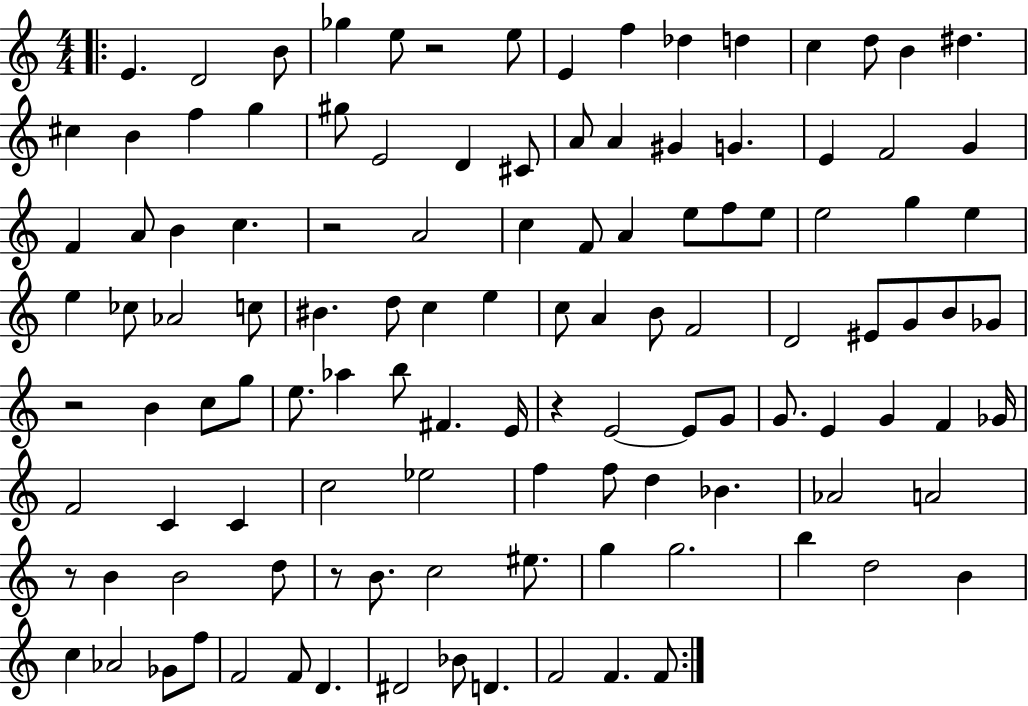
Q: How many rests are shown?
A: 6